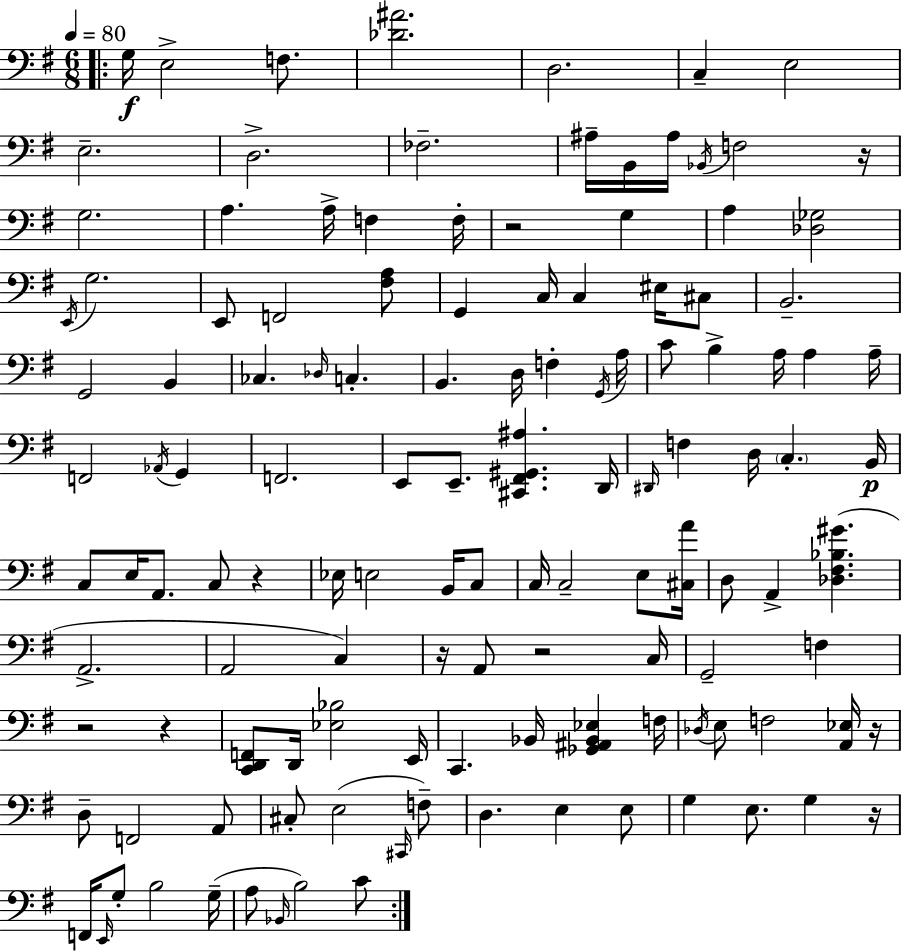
G3/s E3/h F3/e. [Db4,A#4]/h. D3/h. C3/q E3/h E3/h. D3/h. Fb3/h. A#3/s B2/s A#3/s {Bb2/s} F3/h R/s G3/h. A3/q. A3/s F3/q F3/s R/h G3/q A3/q [Db3,Gb3]/h {E2/s} G3/h. E2/e F2/h [F#3,A3]/e G2/q C3/s C3/q E#3/s C#3/e B2/h. G2/h B2/q Cb3/q. {Db3/s} C3/q. B2/q. D3/s F3/q {G2/s} A3/s C4/e B3/q A3/s A3/q A3/s F2/h {Ab2/s} G2/q F2/h. E2/e E2/e. [C#2,F#2,G#2,A#3]/q. D2/s {D#2/s} F3/q D3/s C3/q. B2/s C3/e E3/s A2/e. C3/e R/q Eb3/s E3/h B2/s C3/e C3/s C3/h E3/e [C#3,A4]/s D3/e A2/q [Db3,F#3,Bb3,G#4]/q. A2/h. A2/h C3/q R/s A2/e R/h C3/s G2/h F3/q R/h R/q [C2,D2,F2]/e D2/s [Eb3,Bb3]/h E2/s C2/q. Bb2/s [Gb2,A#2,Bb2,Eb3]/q F3/s {Db3/s} E3/e F3/h [A2,Eb3]/s R/s D3/e F2/h A2/e C#3/e E3/h {C#2/s} F3/e D3/q. E3/q E3/e G3/q E3/e. G3/q R/s F2/s {E2/s} G3/e B3/h G3/s A3/e {Bb2/s} B3/h C4/e